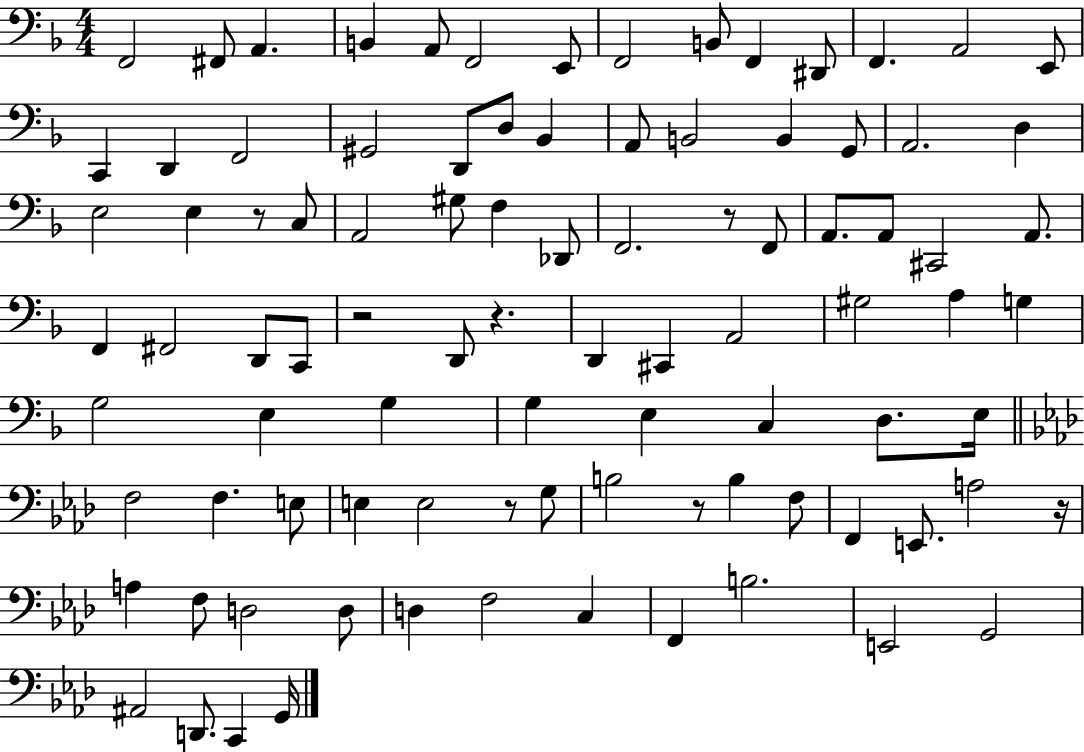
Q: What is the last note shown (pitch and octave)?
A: G2